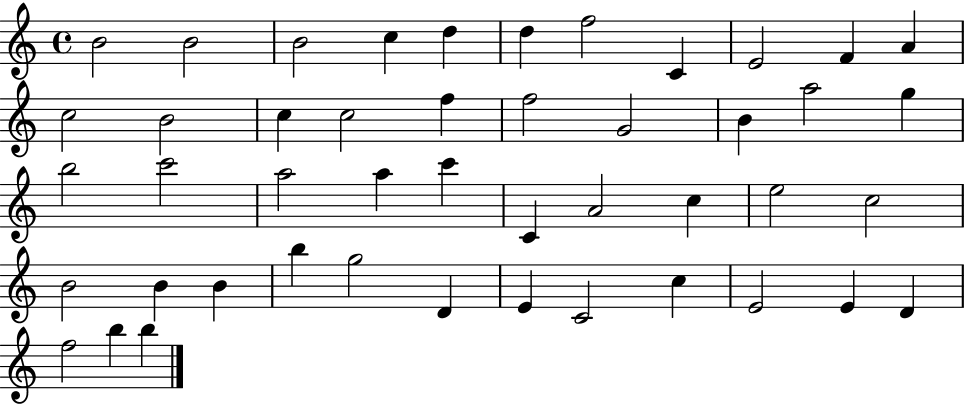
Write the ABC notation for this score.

X:1
T:
M:C
L:1/8
K:C
B4 B4 | B4 c2 d2 | d2 f4 C2 | E4 F2 A2 |
c4 B4 | c2 c4 f2 | f4 G4 | B2 a4 g2 |
b4 c'4 | a4 a2 c'2 | C2 A4 c2 | e4 c4 |
B4 B2 B2 | b2 g4 D2 | E2 C4 c2 | E4 E2 D2 |
f4 b2 b2 |]